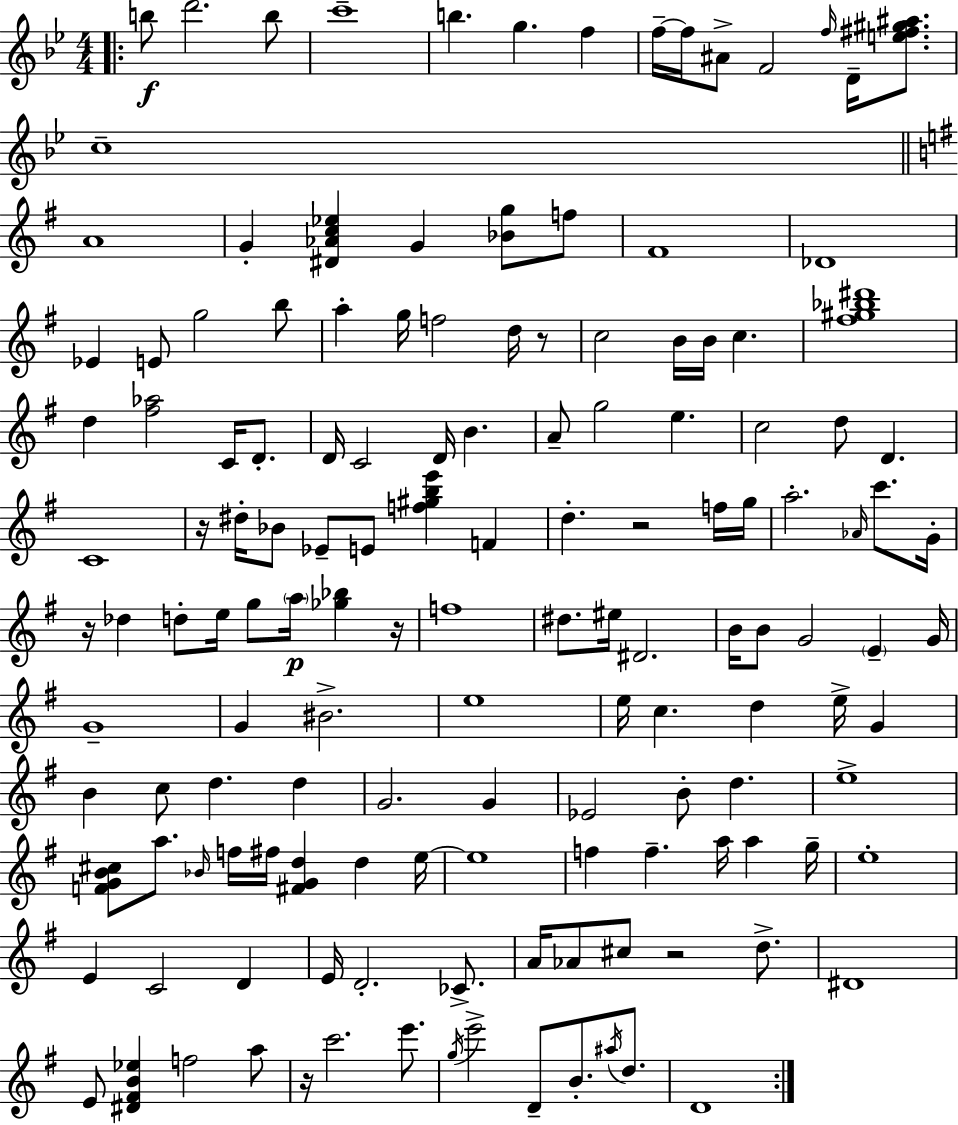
{
  \clef treble
  \numericTimeSignature
  \time 4/4
  \key bes \major
  \repeat volta 2 { \bar ".|:" b''8\f d'''2. b''8 | c'''1-- | b''4. g''4. f''4 | f''16--~ f''16 ais'8-> f'2 \grace { f''16 } d'16-- <e'' fis'' gis'' ais''>8. | \break c''1-- | \bar "||" \break \key e \minor a'1 | g'4-. <dis' aes' c'' ees''>4 g'4 <bes' g''>8 f''8 | fis'1 | des'1 | \break ees'4 e'8 g''2 b''8 | a''4-. g''16 f''2 d''16 r8 | c''2 b'16 b'16 c''4. | <fis'' gis'' bes'' dis'''>1 | \break d''4 <fis'' aes''>2 c'16 d'8.-. | d'16 c'2 d'16 b'4. | a'8-- g''2 e''4. | c''2 d''8 d'4. | \break c'1 | r16 dis''16-. bes'8 ees'8-- e'8 <f'' gis'' b'' e'''>4 f'4 | d''4.-. r2 f''16 g''16 | a''2.-. \grace { aes'16 } c'''8. g'16-. | \break r16 des''4 d''8-. e''16 g''8 \parenthesize a''16\p <ges'' bes''>4 r16 | f''1 | dis''8. eis''16 dis'2. | b'16 b'8 g'2 \parenthesize e'4-- g'16 | \break g'1-- | g'4 bis'2.-> | e''1 | e''16 c''4. d''4 e''16-> g'4 | \break b'4 c''8 d''4. d''4 | g'2. g'4 | ees'2 b'8-. d''4. | e''1-> | \break <f' g' b' cis''>8 a''8. \grace { bes'16 } f''16 fis''16 <fis' g' d''>4 d''4 e''16~ | e''1 | f''4 f''4.-- a''16 a''4 g''16-- | e''1-. | \break e'4 c'2 d'4 | e'16 d'2.-. ces'8.-> | a'16 aes'8 cis''8 r2 d''8.-> | dis'1 | \break e'8 <dis' fis' b' ees''>4 f''2 a''8 | r16 c'''2. e'''8. | \acciaccatura { g''16 } e'''2-> d'8-- b'8.-. \acciaccatura { ais''16 } d''8. | d'1 | \break }
}